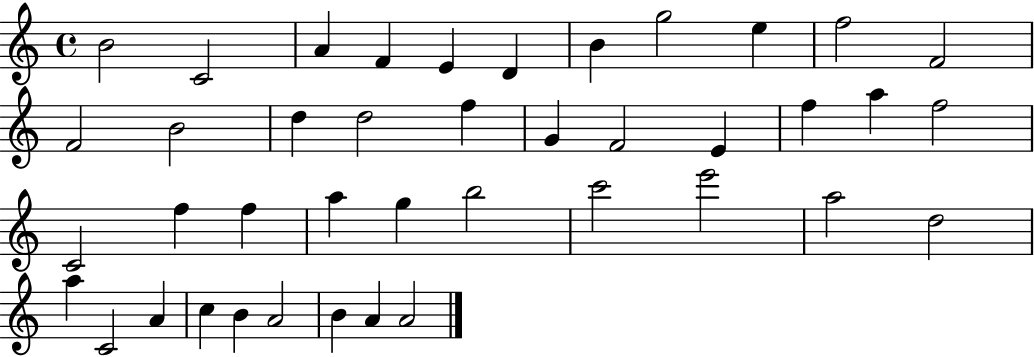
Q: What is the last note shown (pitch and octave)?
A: A4